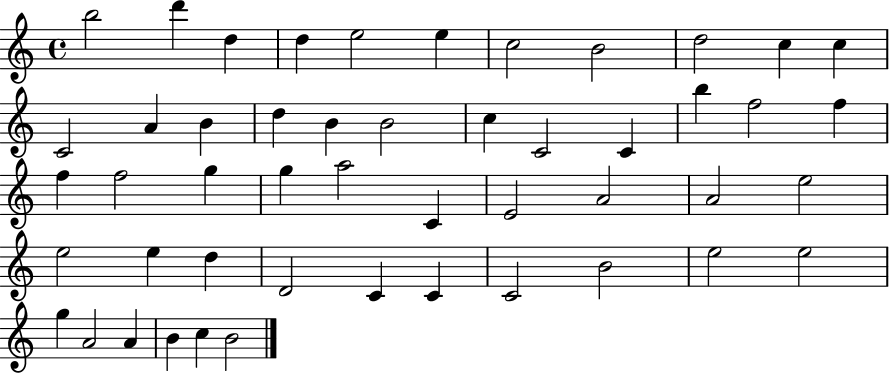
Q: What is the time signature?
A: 4/4